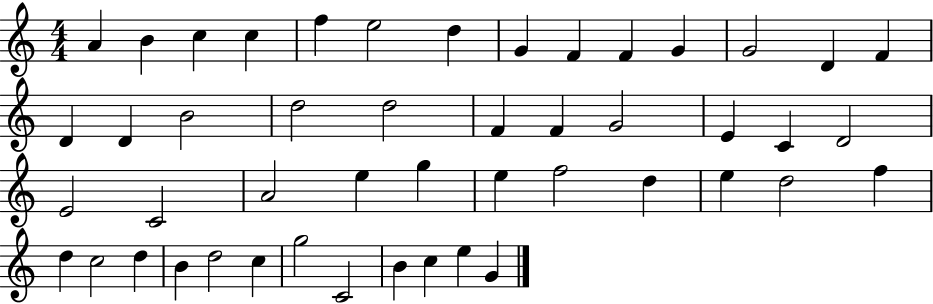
A4/q B4/q C5/q C5/q F5/q E5/h D5/q G4/q F4/q F4/q G4/q G4/h D4/q F4/q D4/q D4/q B4/h D5/h D5/h F4/q F4/q G4/h E4/q C4/q D4/h E4/h C4/h A4/h E5/q G5/q E5/q F5/h D5/q E5/q D5/h F5/q D5/q C5/h D5/q B4/q D5/h C5/q G5/h C4/h B4/q C5/q E5/q G4/q